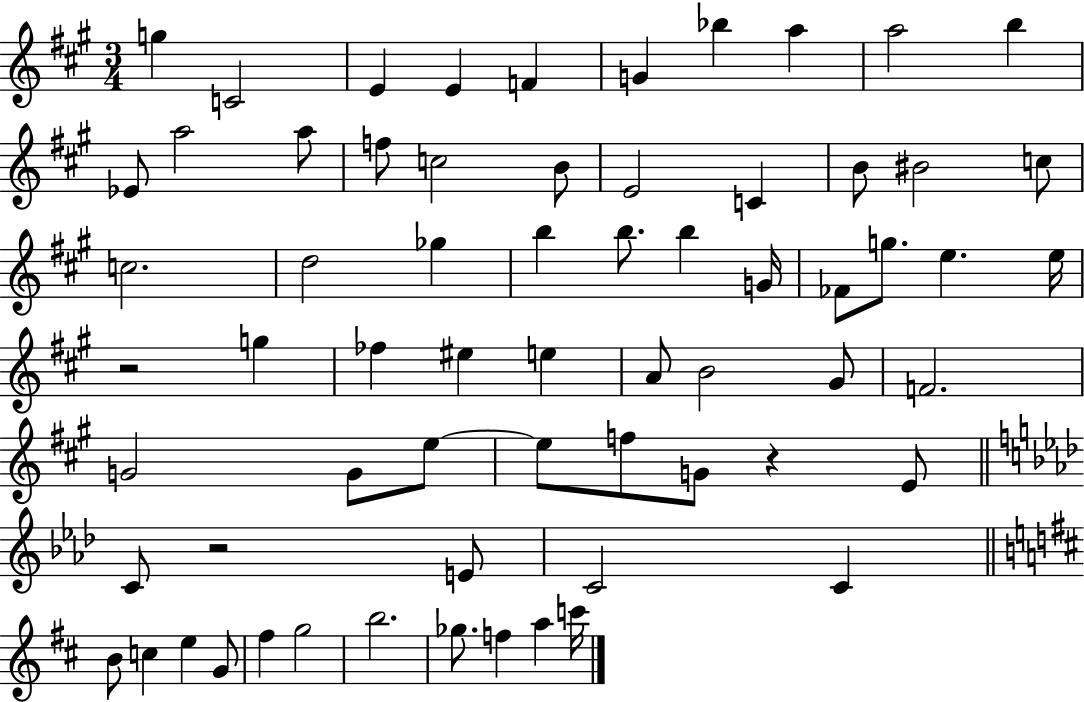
G5/q C4/h E4/q E4/q F4/q G4/q Bb5/q A5/q A5/h B5/q Eb4/e A5/h A5/e F5/e C5/h B4/e E4/h C4/q B4/e B#4/h C5/e C5/h. D5/h Gb5/q B5/q B5/e. B5/q G4/s Fb4/e G5/e. E5/q. E5/s R/h G5/q Fb5/q E#5/q E5/q A4/e B4/h G#4/e F4/h. G4/h G4/e E5/e E5/e F5/e G4/e R/q E4/e C4/e R/h E4/e C4/h C4/q B4/e C5/q E5/q G4/e F#5/q G5/h B5/h. Gb5/e. F5/q A5/q C6/s